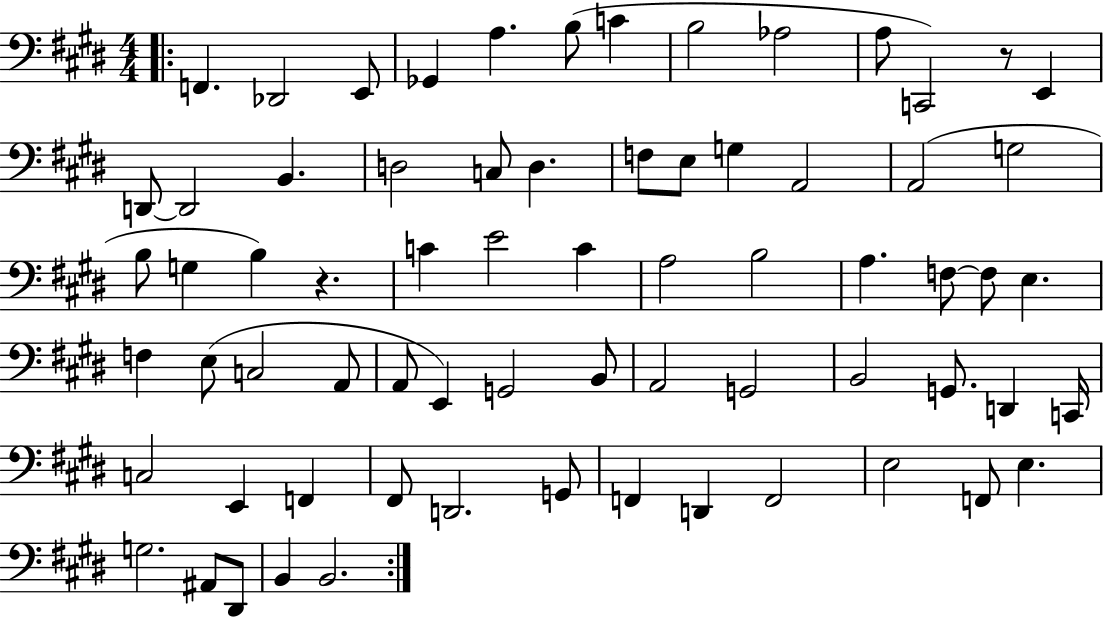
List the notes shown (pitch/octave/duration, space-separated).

F2/q. Db2/h E2/e Gb2/q A3/q. B3/e C4/q B3/h Ab3/h A3/e C2/h R/e E2/q D2/e D2/h B2/q. D3/h C3/e D3/q. F3/e E3/e G3/q A2/h A2/h G3/h B3/e G3/q B3/q R/q. C4/q E4/h C4/q A3/h B3/h A3/q. F3/e F3/e E3/q. F3/q E3/e C3/h A2/e A2/e E2/q G2/h B2/e A2/h G2/h B2/h G2/e. D2/q C2/s C3/h E2/q F2/q F#2/e D2/h. G2/e F2/q D2/q F2/h E3/h F2/e E3/q. G3/h. A#2/e D#2/e B2/q B2/h.